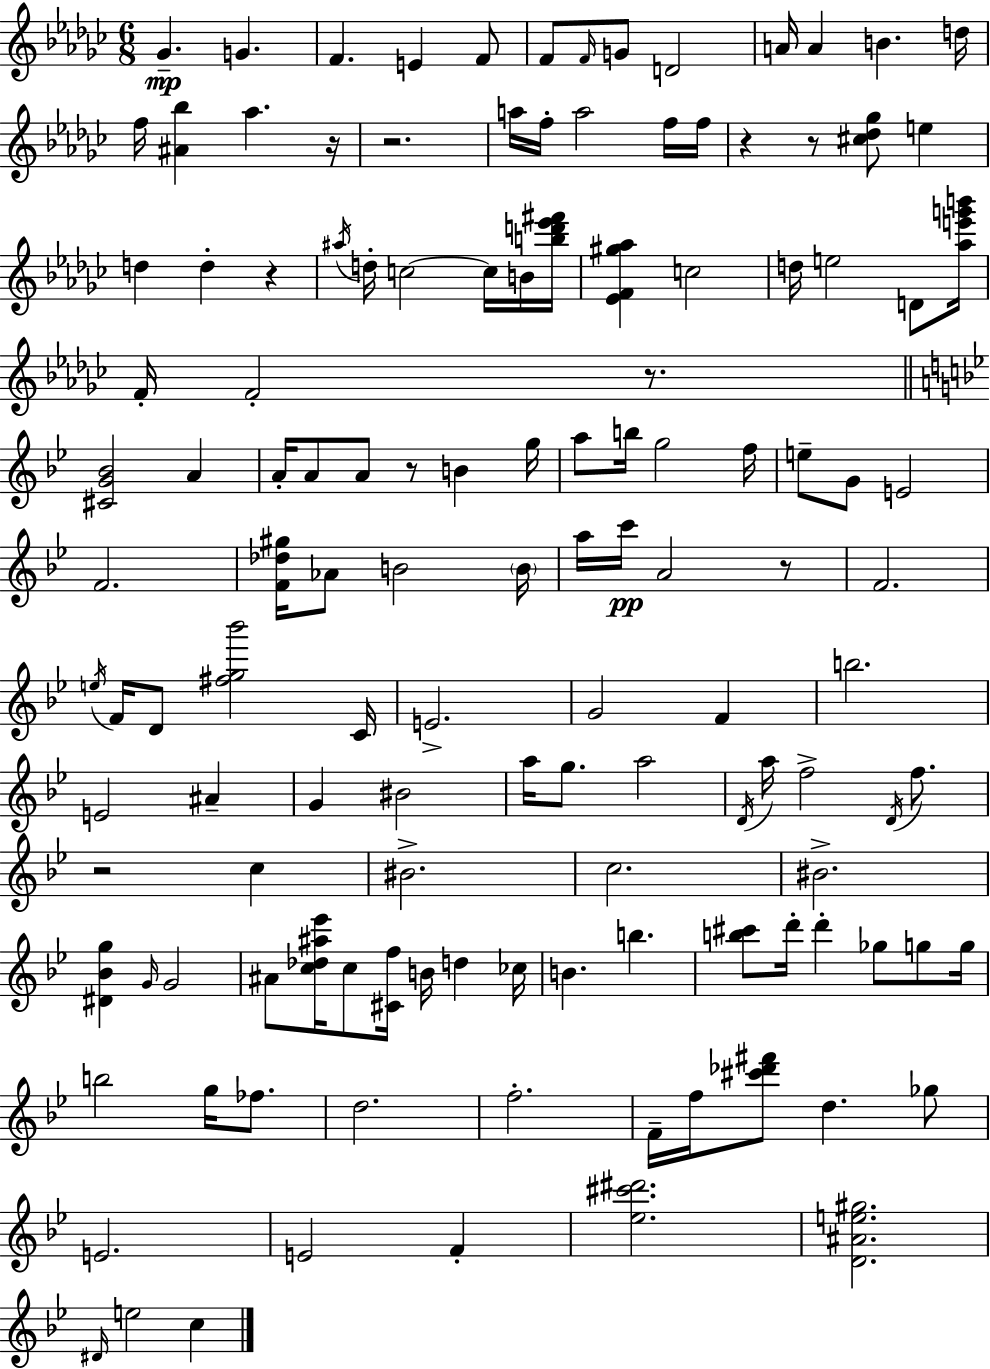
{
  \clef treble
  \numericTimeSignature
  \time 6/8
  \key ees \minor
  ges'4.--\mp g'4. | f'4. e'4 f'8 | f'8 \grace { f'16 } g'8 d'2 | a'16 a'4 b'4. d''16 | \break f''16 <ais' bes''>4 aes''4. r16 | r2. | a''16 f''16-. a''2 f''16 f''16 | r4 r8 <cis'' des'' ges''>8 e''4 | \break d''4 d''4-. r4 | \acciaccatura { ais''16 } d''16-. c''2~ c''16 b'16 <b'' d''' ees''' fis'''>16 | <ees' f' gis'' aes''>4 c''2 | d''16 e''2 d'8 <aes'' e''' g''' b'''>16 | \break f'16-. f'2-. r8. | \bar "||" \break \key bes \major <cis' g' bes'>2 a'4 | a'16-. a'8 a'8 r8 b'4 g''16 | a''8 b''16 g''2 f''16 | e''8-- g'8 e'2 | \break f'2. | <f' des'' gis''>16 aes'8 b'2 \parenthesize b'16 | a''16 c'''16\pp a'2 r8 | f'2. | \break \acciaccatura { e''16 } f'16 d'8 <fis'' g'' bes'''>2 c'16 | e'2.-> | g'2 f'4 | b''2. | \break e'2 ais'4-- | g'4 bis'2 | a''16 g''8. a''2 | \acciaccatura { d'16 } a''16 f''2-> \acciaccatura { d'16 } f''8. | \break r2 c''4 | bis'2.-> | c''2. | bis'2.-> | \break <dis' bes' g''>4 \grace { g'16 } g'2 | ais'8 <c'' des'' ais'' ees'''>16 c''8 <cis' f''>16 b'16 d''4 ces''16 | b'4. b''4. | <b'' cis'''>8 d'''16-. d'''4-. ges''8 g''8 g''16 | \break b''2 g''16 fes''8. | d''2. | f''2.-. | f'16-- f''16 <cis''' des''' fis'''>8 d''4. ges''8 | \break e'2. | e'2 f'4-. | <ees'' cis''' dis'''>2. | <d' ais' e'' gis''>2. | \break \grace { dis'16 } e''2 c''4 | \bar "|."
}